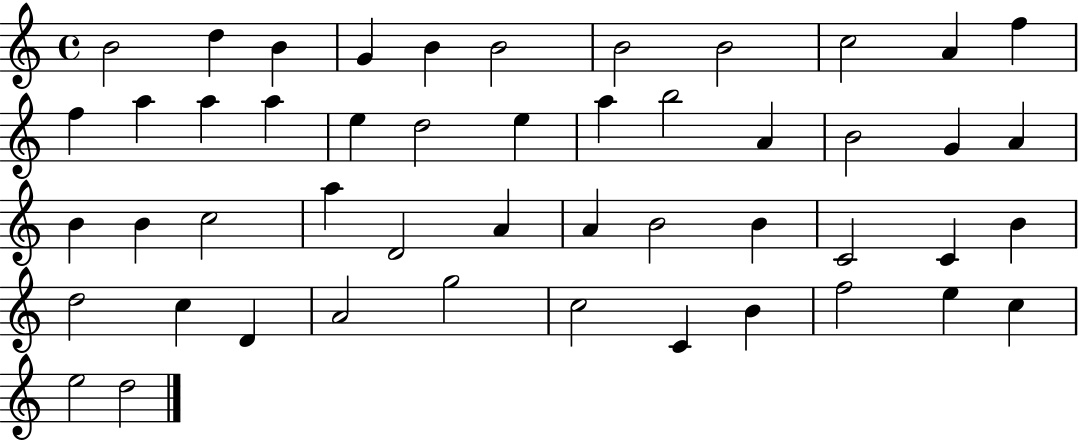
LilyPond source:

{
  \clef treble
  \time 4/4
  \defaultTimeSignature
  \key c \major
  b'2 d''4 b'4 | g'4 b'4 b'2 | b'2 b'2 | c''2 a'4 f''4 | \break f''4 a''4 a''4 a''4 | e''4 d''2 e''4 | a''4 b''2 a'4 | b'2 g'4 a'4 | \break b'4 b'4 c''2 | a''4 d'2 a'4 | a'4 b'2 b'4 | c'2 c'4 b'4 | \break d''2 c''4 d'4 | a'2 g''2 | c''2 c'4 b'4 | f''2 e''4 c''4 | \break e''2 d''2 | \bar "|."
}